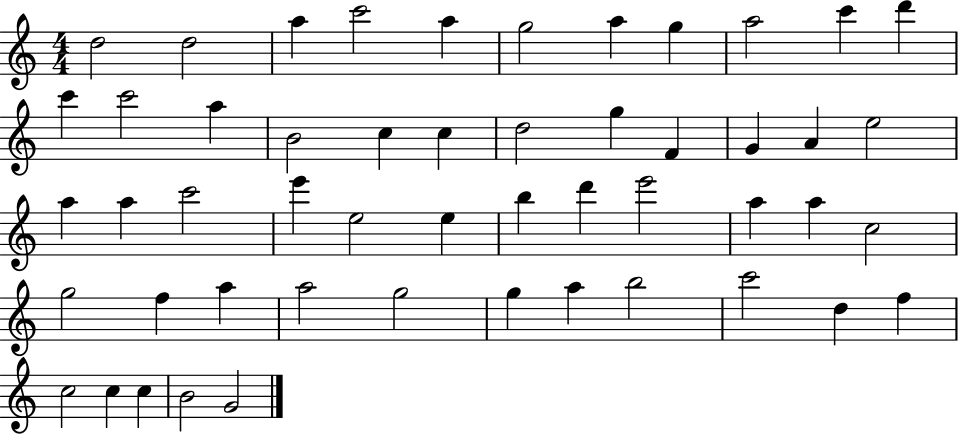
X:1
T:
M:4/4
L:1/8
K:C
d4 d4 | a2 c'4 a2 | g4 a2 g2 | a4 c'2 d'2 |
c'2 c'4 a2 | B4 c2 c2 | d4 g2 F2 | G2 A2 e4 |
a2 a2 c'4 | e'2 e4 e2 | b2 d'2 e'4 | a2 a2 c4 |
g4 f2 a2 | a4 g4 | g2 a2 b4 | c'4 d2 f2 |
c4 c2 c2 | B4 G4 |]